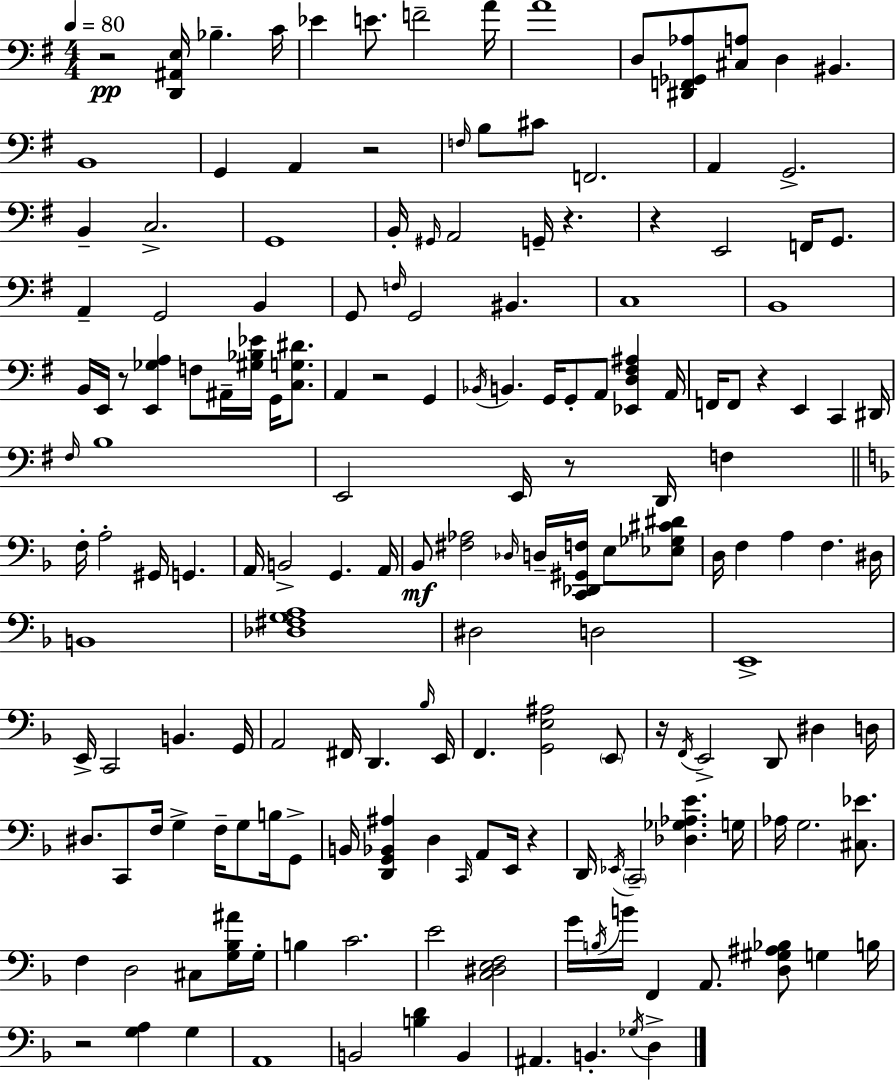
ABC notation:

X:1
T:
M:4/4
L:1/8
Q:1/4=80
K:Em clef=bass
!pp!z4 [D,,^A,,E,]/2 !tenuto!_B,3 C/2 | _E2 =E3/2 !tenuto!=F4 A/2 | A8 | D, [^D,,=F,,_G,,_A,] [^C,=A,] =D,2 ^B,,3 |
B,,8 | G,,2 A,,2 z4 | {=F,/2} B, ^C =F,,6 | A,,2 !accent!G,,6 |
!tenuto!B,,2 !accent!C,6 | G,,8 | .B,,/2 {^G,,/2} A,,4 !tenuto!=G,,/2 z3 | z2 E,,4 =F,,/2 G,,3/2 |
!tenuto!A,,2 G,,4 B,,2 | G,, {=F,/2} G,,4 ^B,,3 | C,8 | B,,8 |
B,,/2 E,,/2 z [E,,_G,A,]2 =F, !tenuto!^A,,/2 [^G,_B,_E]/2 =G,,/2 [C,=G,^D]3/2 | A,,2 z4 G,,2 | {/_B,,/2} =B,,3 G,,/2 .G,, A,, [_E,,D,F,^A,]2 =A,,/2 | =F,,/2 =F,, z2 E,,2 C,,2 ^D,,/2 |
{F,/2} B,8 | E,,4 E,,/2 z D,,/2 =F,2 ||
K:F clef=bass
.F,/2 .A,4 ^G,,/2 =G,,3 | A,,/2 !accent!=B,,4 G,,3 A,,/2 | !mf!B,, [^F,_A,]4 {_D,/2} !tenuto!=D,/2 [C,,_D,,^G,,=F,]/2 E, [_E,_G,^C^D] | D,/2 F,2 A,2 F,3 ^D,/2 |
=B,,8 | [_D,^F,G,A,]8 | ^D,4 =D,4 | !accent!E,,8 |
!accent!E,,/2 C,,4 =B,,3 G,,/2 | A,,4 ^F,,/2 D,,3 {B,/2} E,,/2 | F,,3 [G,,E,^A,]4 E,, | z/2 {/F,,/2} !accent!E,,4 D,, ^D,2 =D,/2 |
^D,3/2 C,, F,/2 !accent!G,2 !tenuto!F,/2 G, =B,/2 !accent!G,, | =B,,/2 [D,,G,,_B,,^A,]2 D,2 {C,,/2} =A,, E,,/2 z2 | D,,/2 {/_E,,/2} !tenuto!C,,4 [_D,_G,_A,=E]3 =G,/2 | _A,/2 G,6 [^C,_E]3/2 |
F,2 D,4 ^C, [G,B,^A]/2 .G,/2 | =B,2 C6 | E4 [C,^D,E,F,]4 | G/2 {/=B,/2} =B/2 F,,2 A,,3/2 [D,^G,^A,_B,] =G,2 =B,/2 |
z4 [G,A,]2 G,2 | A,,8 | =B,,4 [=B,D]2 =B,,2 | ^A,,3 .=B,,3 {/_G,/2} !accent!D,2 |]